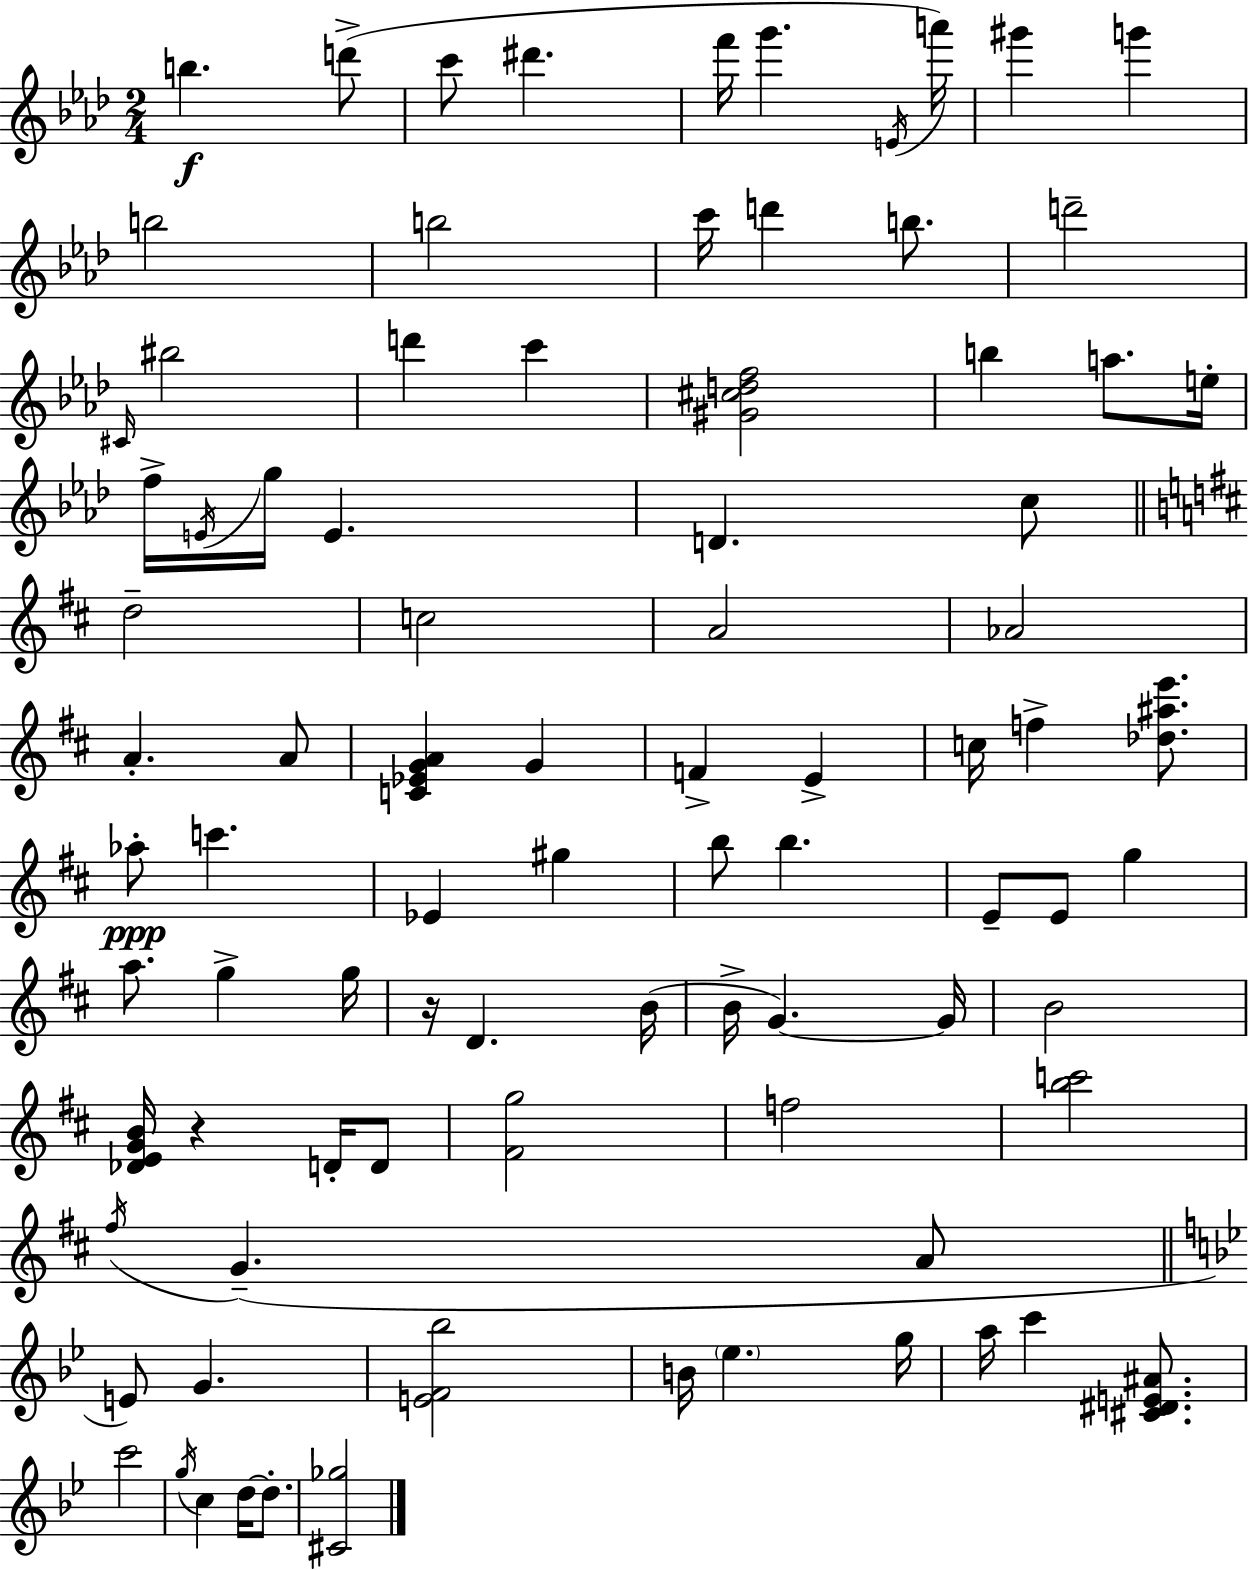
B5/q. D6/e C6/e D#6/q. F6/s G6/q. {E4/s} A6/s G#6/q G6/q B5/h B5/h C6/s D6/q B5/e. D6/h {C#4/s} B#5/h D6/q C6/q [G#4,C#5,D5,F5]/h B5/q A5/e. E5/s F5/s {E4/s} G5/s E4/q. D4/q. C5/e D5/h C5/h A4/h Ab4/h A4/q. A4/e [C4,Eb4,G4,A4]/q G4/q F4/q E4/q C5/s F5/q [Db5,A#5,E6]/e. Ab5/e C6/q. Eb4/q G#5/q B5/e B5/q. E4/e E4/e G5/q A5/e. G5/q G5/s R/s D4/q. B4/s B4/s G4/q. G4/s B4/h [Db4,E4,G4,B4]/s R/q D4/s D4/e [F#4,G5]/h F5/h [B5,C6]/h {F#5/s} G4/q. A4/e E4/e G4/q. [E4,F4,Bb5]/h B4/s Eb5/q. G5/s A5/s C6/q [C#4,D#4,E4,A#4]/e. C6/h {G5/s} C5/q D5/s D5/e. [C#4,Gb5]/h